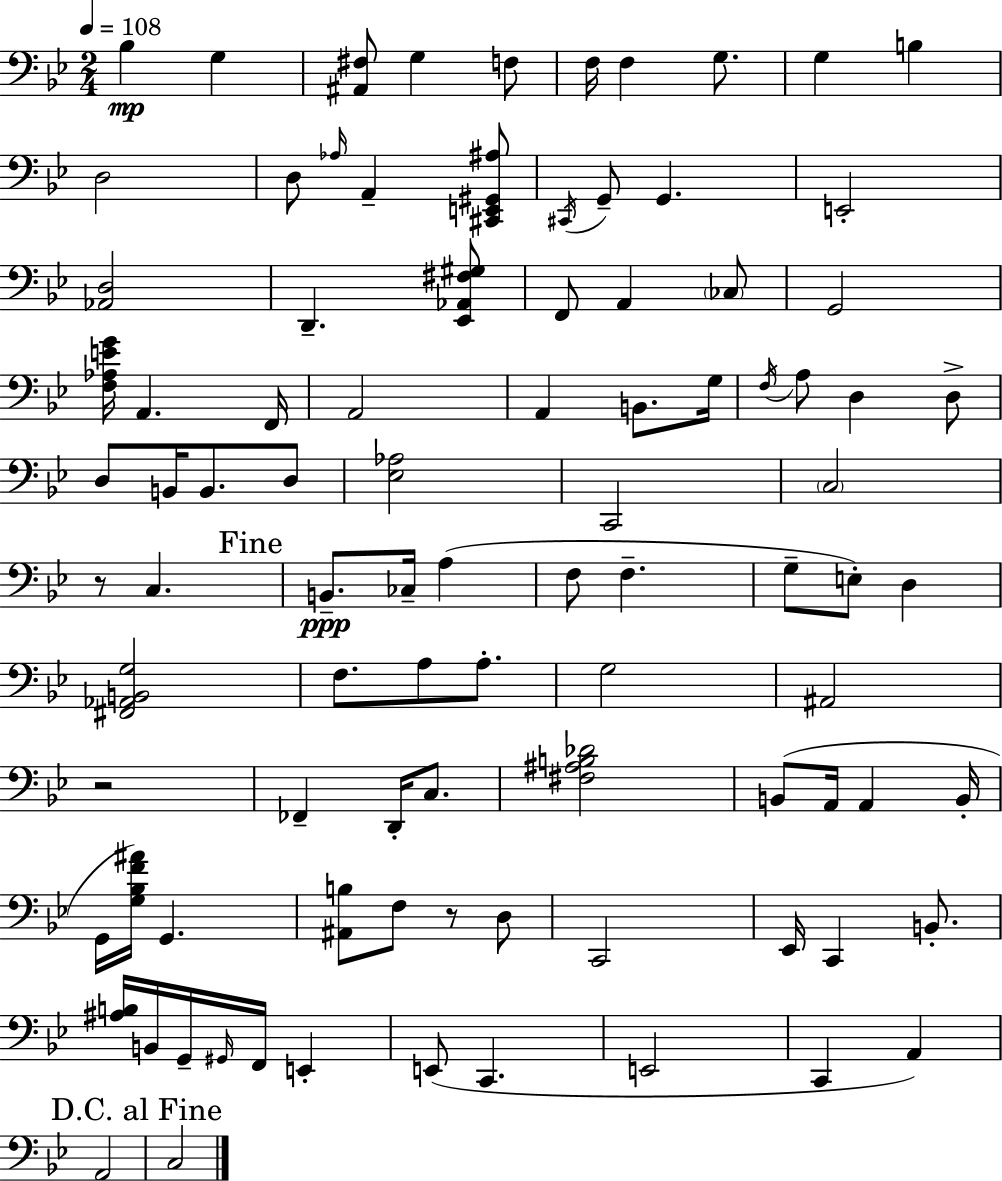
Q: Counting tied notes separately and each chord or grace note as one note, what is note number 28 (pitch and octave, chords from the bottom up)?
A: A2